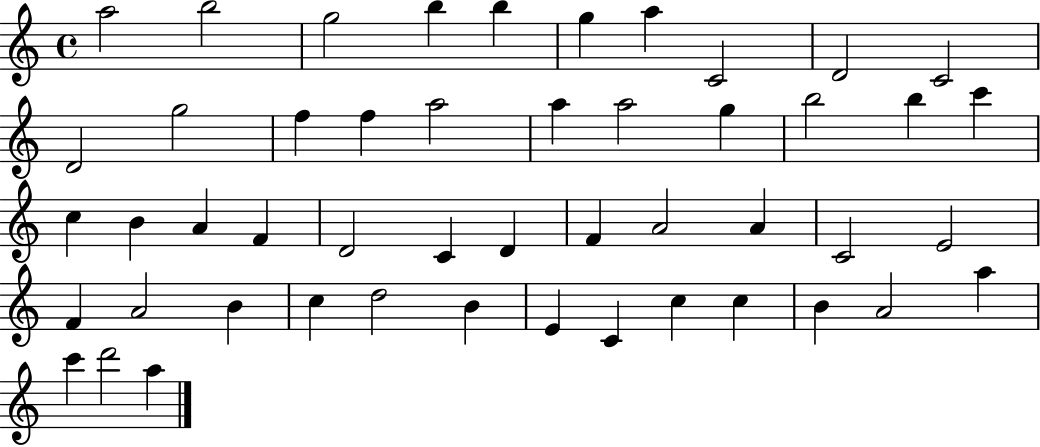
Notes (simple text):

A5/h B5/h G5/h B5/q B5/q G5/q A5/q C4/h D4/h C4/h D4/h G5/h F5/q F5/q A5/h A5/q A5/h G5/q B5/h B5/q C6/q C5/q B4/q A4/q F4/q D4/h C4/q D4/q F4/q A4/h A4/q C4/h E4/h F4/q A4/h B4/q C5/q D5/h B4/q E4/q C4/q C5/q C5/q B4/q A4/h A5/q C6/q D6/h A5/q